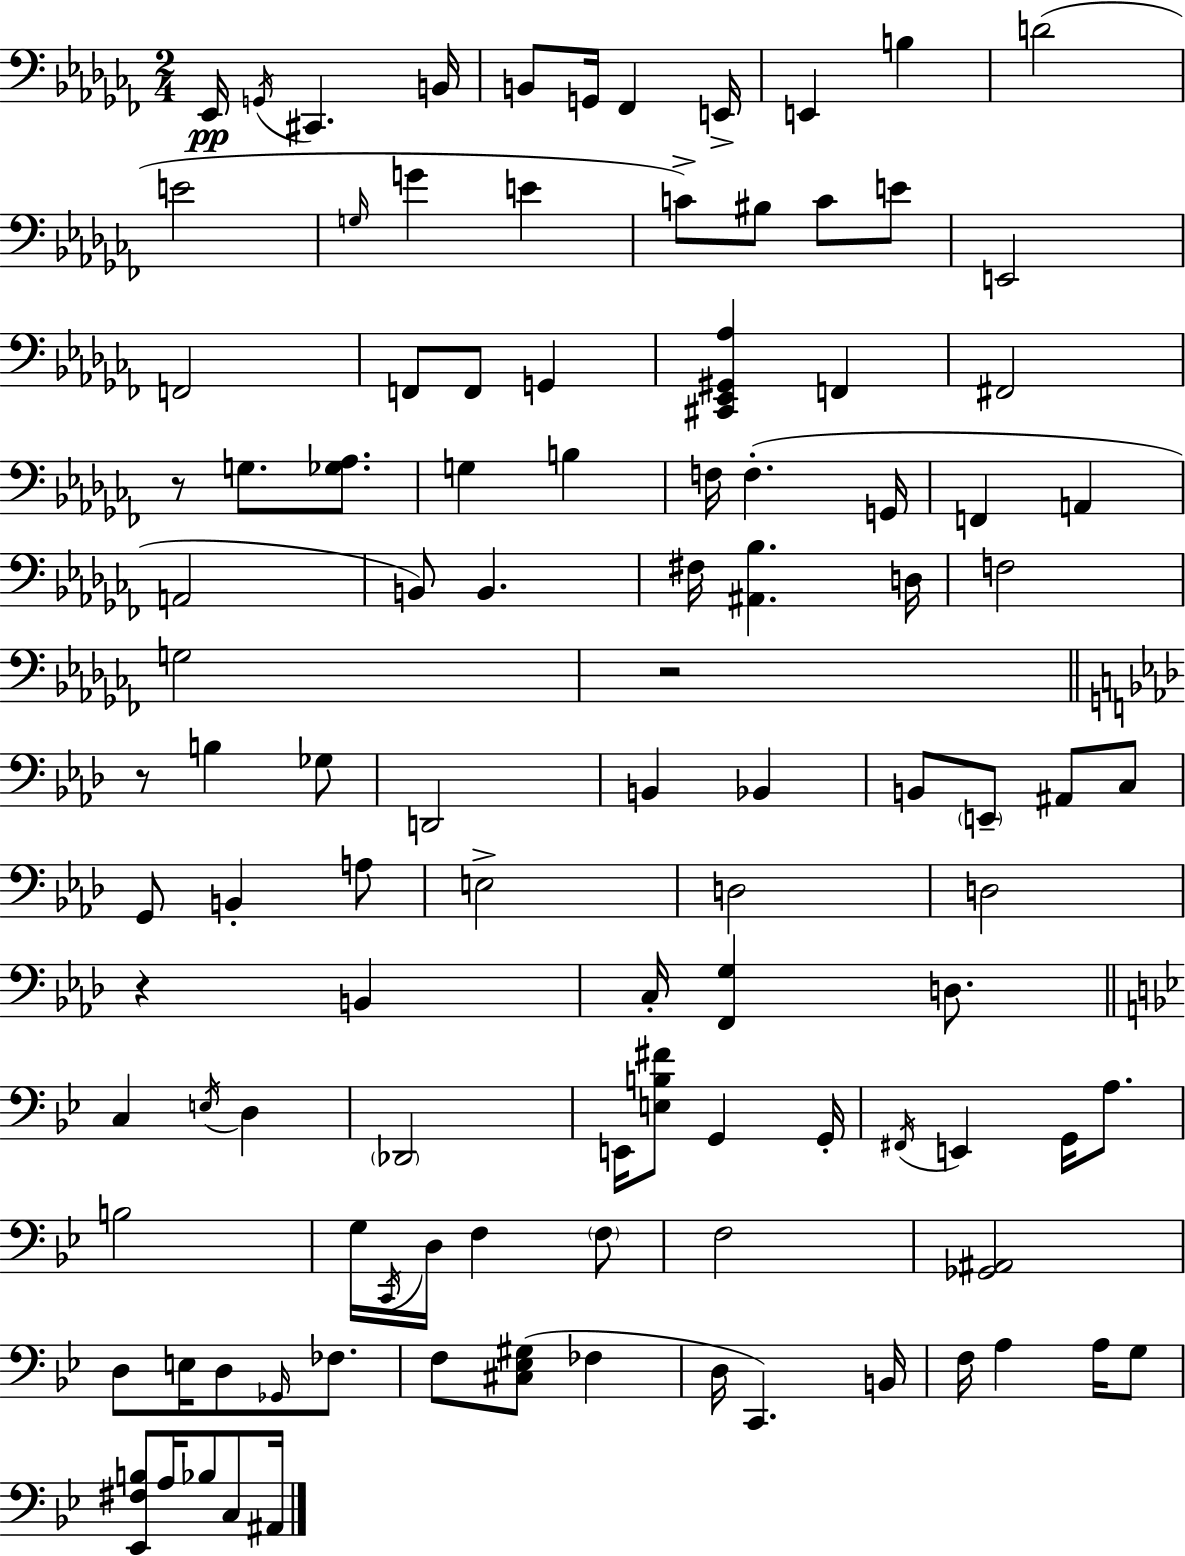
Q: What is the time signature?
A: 2/4